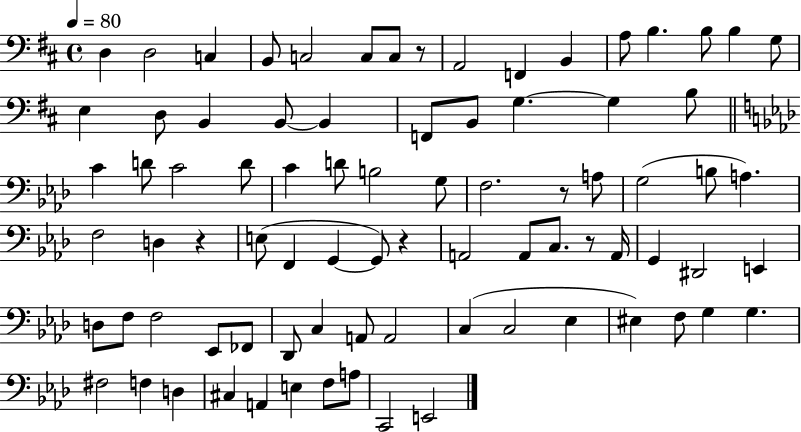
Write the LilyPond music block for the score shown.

{
  \clef bass
  \time 4/4
  \defaultTimeSignature
  \key d \major
  \tempo 4 = 80
  d4 d2 c4 | b,8 c2 c8 c8 r8 | a,2 f,4 b,4 | a8 b4. b8 b4 g8 | \break e4 d8 b,4 b,8~ b,4 | f,8 b,8 g4.~ g4 b8 | \bar "||" \break \key f \minor c'4 d'8 c'2 d'8 | c'4 d'8 b2 g8 | f2. r8 a8 | g2( b8 a4.) | \break f2 d4 r4 | e8( f,4 g,4~ g,8) r4 | a,2 a,8 c8. r8 a,16 | g,4 dis,2 e,4 | \break d8 f8 f2 ees,8 fes,8 | des,8 c4 a,8 a,2 | c4( c2 ees4 | eis4) f8 g4 g4. | \break fis2 f4 d4 | cis4 a,4 e4 f8 a8 | c,2 e,2 | \bar "|."
}